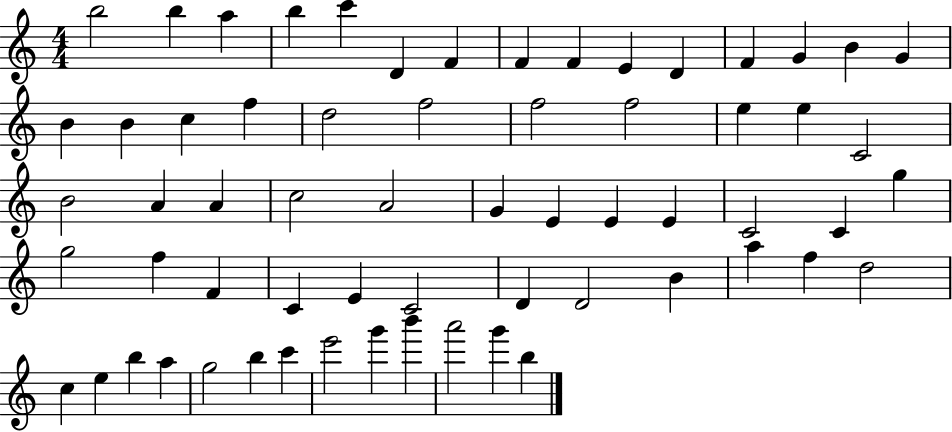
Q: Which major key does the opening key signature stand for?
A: C major